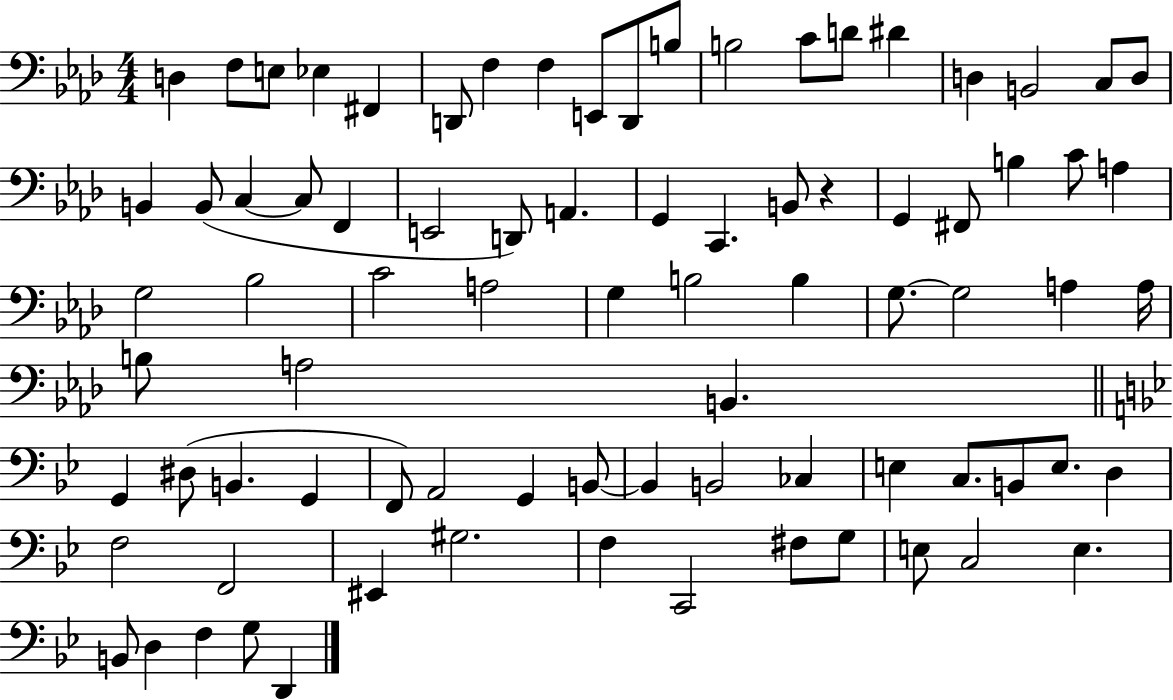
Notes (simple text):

D3/q F3/e E3/e Eb3/q F#2/q D2/e F3/q F3/q E2/e D2/e B3/e B3/h C4/e D4/e D#4/q D3/q B2/h C3/e D3/e B2/q B2/e C3/q C3/e F2/q E2/h D2/e A2/q. G2/q C2/q. B2/e R/q G2/q F#2/e B3/q C4/e A3/q G3/h Bb3/h C4/h A3/h G3/q B3/h B3/q G3/e. G3/h A3/q A3/s B3/e A3/h B2/q. G2/q D#3/e B2/q. G2/q F2/e A2/h G2/q B2/e B2/q B2/h Cb3/q E3/q C3/e. B2/e E3/e. D3/q F3/h F2/h E#2/q G#3/h. F3/q C2/h F#3/e G3/e E3/e C3/h E3/q. B2/e D3/q F3/q G3/e D2/q